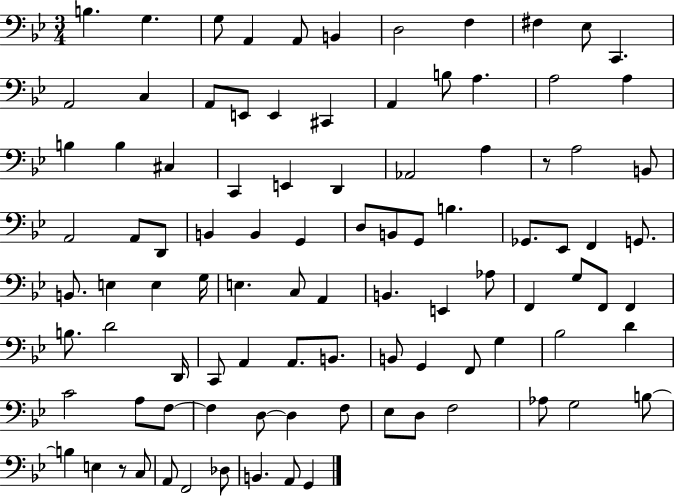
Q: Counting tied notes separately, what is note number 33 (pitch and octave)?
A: A2